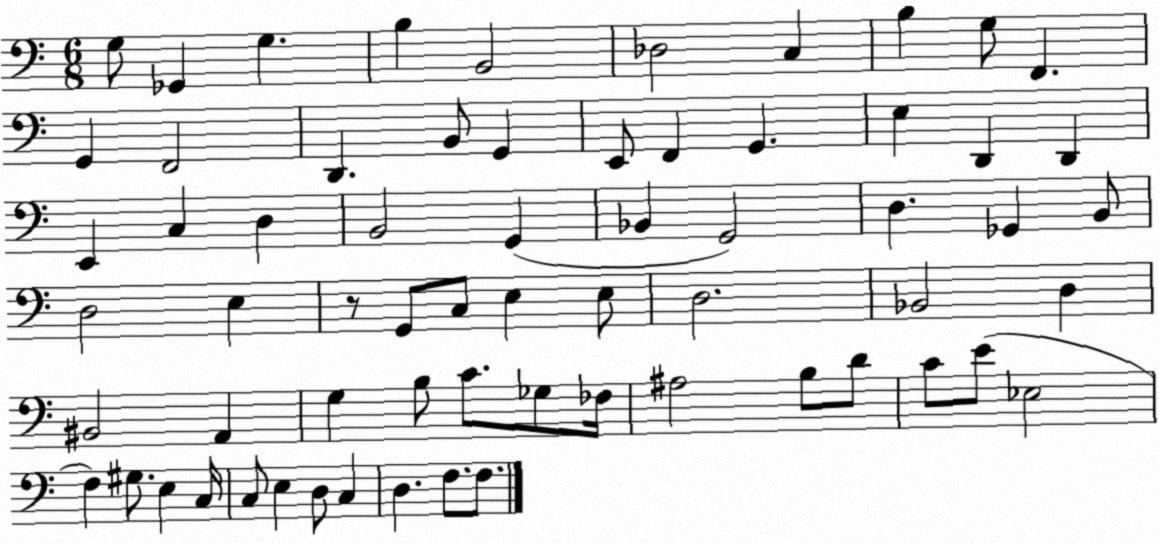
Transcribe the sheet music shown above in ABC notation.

X:1
T:
M:6/8
L:1/8
K:C clef=bass
G, _G,,2 =G,3 | B,2 B,,4 | _D,4 C,2 | B,2 G, F,,3 |
G,,2 F,,4 | D,,3 B,, G,,2 | E,, F,,2 G,,3 | E,2 D,,2 D,,2 |
E,,2 C,2 D,2 | B,,4 (G,,2 | _B,,2 G,,4) | D,3 _G,,2 B,, |
D,4 E,2 | z G,, C, E,2 E, | D,6 | _B,,4 D,2 |
^B,,4 A,,2 | G,2 B, C3/2 _G, _F,/2 | ^A,4 B, D | C (E _E,4 |
F,2) ^G,3/2 E,2 C,/2 | C, E,2 D, C,2 | D,3 F,3/2 F,3/2 |]